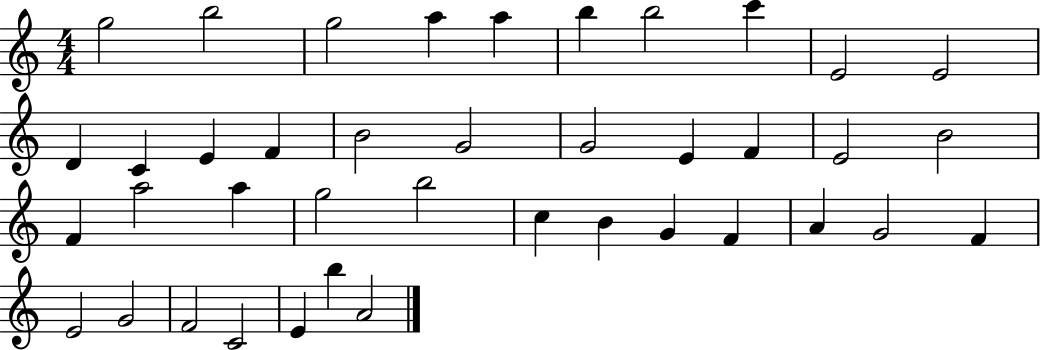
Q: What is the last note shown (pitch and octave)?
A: A4